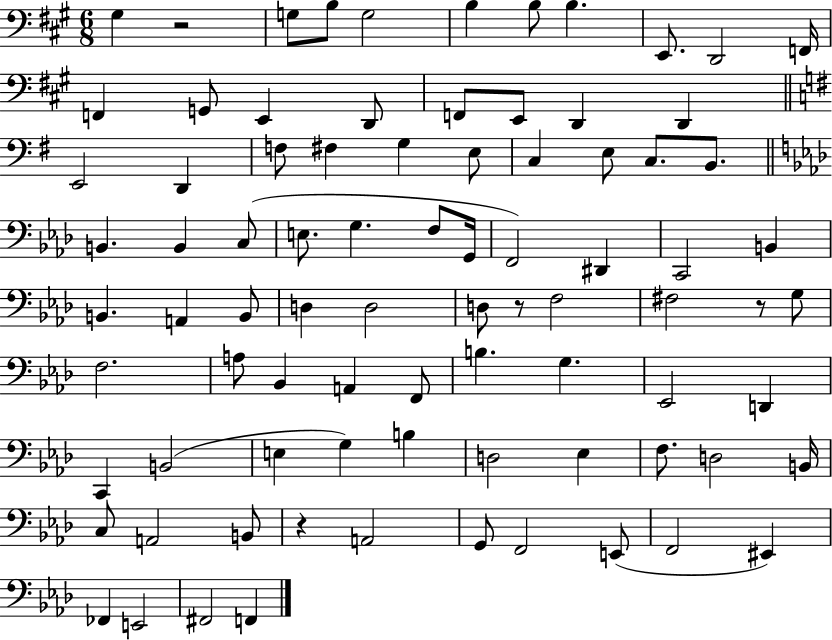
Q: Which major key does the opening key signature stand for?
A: A major